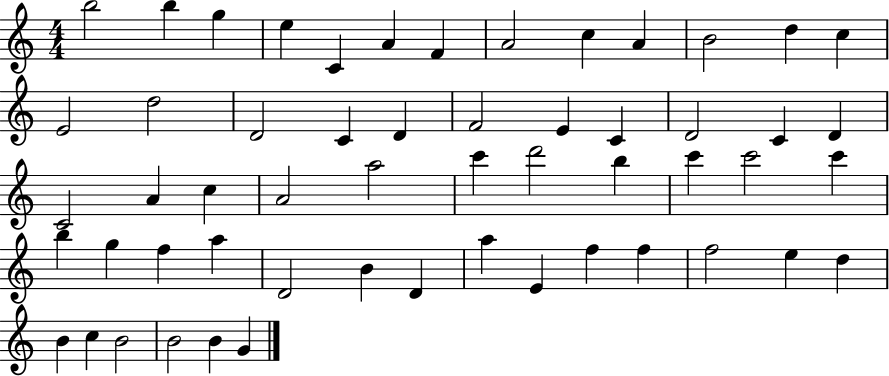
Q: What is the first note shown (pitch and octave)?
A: B5